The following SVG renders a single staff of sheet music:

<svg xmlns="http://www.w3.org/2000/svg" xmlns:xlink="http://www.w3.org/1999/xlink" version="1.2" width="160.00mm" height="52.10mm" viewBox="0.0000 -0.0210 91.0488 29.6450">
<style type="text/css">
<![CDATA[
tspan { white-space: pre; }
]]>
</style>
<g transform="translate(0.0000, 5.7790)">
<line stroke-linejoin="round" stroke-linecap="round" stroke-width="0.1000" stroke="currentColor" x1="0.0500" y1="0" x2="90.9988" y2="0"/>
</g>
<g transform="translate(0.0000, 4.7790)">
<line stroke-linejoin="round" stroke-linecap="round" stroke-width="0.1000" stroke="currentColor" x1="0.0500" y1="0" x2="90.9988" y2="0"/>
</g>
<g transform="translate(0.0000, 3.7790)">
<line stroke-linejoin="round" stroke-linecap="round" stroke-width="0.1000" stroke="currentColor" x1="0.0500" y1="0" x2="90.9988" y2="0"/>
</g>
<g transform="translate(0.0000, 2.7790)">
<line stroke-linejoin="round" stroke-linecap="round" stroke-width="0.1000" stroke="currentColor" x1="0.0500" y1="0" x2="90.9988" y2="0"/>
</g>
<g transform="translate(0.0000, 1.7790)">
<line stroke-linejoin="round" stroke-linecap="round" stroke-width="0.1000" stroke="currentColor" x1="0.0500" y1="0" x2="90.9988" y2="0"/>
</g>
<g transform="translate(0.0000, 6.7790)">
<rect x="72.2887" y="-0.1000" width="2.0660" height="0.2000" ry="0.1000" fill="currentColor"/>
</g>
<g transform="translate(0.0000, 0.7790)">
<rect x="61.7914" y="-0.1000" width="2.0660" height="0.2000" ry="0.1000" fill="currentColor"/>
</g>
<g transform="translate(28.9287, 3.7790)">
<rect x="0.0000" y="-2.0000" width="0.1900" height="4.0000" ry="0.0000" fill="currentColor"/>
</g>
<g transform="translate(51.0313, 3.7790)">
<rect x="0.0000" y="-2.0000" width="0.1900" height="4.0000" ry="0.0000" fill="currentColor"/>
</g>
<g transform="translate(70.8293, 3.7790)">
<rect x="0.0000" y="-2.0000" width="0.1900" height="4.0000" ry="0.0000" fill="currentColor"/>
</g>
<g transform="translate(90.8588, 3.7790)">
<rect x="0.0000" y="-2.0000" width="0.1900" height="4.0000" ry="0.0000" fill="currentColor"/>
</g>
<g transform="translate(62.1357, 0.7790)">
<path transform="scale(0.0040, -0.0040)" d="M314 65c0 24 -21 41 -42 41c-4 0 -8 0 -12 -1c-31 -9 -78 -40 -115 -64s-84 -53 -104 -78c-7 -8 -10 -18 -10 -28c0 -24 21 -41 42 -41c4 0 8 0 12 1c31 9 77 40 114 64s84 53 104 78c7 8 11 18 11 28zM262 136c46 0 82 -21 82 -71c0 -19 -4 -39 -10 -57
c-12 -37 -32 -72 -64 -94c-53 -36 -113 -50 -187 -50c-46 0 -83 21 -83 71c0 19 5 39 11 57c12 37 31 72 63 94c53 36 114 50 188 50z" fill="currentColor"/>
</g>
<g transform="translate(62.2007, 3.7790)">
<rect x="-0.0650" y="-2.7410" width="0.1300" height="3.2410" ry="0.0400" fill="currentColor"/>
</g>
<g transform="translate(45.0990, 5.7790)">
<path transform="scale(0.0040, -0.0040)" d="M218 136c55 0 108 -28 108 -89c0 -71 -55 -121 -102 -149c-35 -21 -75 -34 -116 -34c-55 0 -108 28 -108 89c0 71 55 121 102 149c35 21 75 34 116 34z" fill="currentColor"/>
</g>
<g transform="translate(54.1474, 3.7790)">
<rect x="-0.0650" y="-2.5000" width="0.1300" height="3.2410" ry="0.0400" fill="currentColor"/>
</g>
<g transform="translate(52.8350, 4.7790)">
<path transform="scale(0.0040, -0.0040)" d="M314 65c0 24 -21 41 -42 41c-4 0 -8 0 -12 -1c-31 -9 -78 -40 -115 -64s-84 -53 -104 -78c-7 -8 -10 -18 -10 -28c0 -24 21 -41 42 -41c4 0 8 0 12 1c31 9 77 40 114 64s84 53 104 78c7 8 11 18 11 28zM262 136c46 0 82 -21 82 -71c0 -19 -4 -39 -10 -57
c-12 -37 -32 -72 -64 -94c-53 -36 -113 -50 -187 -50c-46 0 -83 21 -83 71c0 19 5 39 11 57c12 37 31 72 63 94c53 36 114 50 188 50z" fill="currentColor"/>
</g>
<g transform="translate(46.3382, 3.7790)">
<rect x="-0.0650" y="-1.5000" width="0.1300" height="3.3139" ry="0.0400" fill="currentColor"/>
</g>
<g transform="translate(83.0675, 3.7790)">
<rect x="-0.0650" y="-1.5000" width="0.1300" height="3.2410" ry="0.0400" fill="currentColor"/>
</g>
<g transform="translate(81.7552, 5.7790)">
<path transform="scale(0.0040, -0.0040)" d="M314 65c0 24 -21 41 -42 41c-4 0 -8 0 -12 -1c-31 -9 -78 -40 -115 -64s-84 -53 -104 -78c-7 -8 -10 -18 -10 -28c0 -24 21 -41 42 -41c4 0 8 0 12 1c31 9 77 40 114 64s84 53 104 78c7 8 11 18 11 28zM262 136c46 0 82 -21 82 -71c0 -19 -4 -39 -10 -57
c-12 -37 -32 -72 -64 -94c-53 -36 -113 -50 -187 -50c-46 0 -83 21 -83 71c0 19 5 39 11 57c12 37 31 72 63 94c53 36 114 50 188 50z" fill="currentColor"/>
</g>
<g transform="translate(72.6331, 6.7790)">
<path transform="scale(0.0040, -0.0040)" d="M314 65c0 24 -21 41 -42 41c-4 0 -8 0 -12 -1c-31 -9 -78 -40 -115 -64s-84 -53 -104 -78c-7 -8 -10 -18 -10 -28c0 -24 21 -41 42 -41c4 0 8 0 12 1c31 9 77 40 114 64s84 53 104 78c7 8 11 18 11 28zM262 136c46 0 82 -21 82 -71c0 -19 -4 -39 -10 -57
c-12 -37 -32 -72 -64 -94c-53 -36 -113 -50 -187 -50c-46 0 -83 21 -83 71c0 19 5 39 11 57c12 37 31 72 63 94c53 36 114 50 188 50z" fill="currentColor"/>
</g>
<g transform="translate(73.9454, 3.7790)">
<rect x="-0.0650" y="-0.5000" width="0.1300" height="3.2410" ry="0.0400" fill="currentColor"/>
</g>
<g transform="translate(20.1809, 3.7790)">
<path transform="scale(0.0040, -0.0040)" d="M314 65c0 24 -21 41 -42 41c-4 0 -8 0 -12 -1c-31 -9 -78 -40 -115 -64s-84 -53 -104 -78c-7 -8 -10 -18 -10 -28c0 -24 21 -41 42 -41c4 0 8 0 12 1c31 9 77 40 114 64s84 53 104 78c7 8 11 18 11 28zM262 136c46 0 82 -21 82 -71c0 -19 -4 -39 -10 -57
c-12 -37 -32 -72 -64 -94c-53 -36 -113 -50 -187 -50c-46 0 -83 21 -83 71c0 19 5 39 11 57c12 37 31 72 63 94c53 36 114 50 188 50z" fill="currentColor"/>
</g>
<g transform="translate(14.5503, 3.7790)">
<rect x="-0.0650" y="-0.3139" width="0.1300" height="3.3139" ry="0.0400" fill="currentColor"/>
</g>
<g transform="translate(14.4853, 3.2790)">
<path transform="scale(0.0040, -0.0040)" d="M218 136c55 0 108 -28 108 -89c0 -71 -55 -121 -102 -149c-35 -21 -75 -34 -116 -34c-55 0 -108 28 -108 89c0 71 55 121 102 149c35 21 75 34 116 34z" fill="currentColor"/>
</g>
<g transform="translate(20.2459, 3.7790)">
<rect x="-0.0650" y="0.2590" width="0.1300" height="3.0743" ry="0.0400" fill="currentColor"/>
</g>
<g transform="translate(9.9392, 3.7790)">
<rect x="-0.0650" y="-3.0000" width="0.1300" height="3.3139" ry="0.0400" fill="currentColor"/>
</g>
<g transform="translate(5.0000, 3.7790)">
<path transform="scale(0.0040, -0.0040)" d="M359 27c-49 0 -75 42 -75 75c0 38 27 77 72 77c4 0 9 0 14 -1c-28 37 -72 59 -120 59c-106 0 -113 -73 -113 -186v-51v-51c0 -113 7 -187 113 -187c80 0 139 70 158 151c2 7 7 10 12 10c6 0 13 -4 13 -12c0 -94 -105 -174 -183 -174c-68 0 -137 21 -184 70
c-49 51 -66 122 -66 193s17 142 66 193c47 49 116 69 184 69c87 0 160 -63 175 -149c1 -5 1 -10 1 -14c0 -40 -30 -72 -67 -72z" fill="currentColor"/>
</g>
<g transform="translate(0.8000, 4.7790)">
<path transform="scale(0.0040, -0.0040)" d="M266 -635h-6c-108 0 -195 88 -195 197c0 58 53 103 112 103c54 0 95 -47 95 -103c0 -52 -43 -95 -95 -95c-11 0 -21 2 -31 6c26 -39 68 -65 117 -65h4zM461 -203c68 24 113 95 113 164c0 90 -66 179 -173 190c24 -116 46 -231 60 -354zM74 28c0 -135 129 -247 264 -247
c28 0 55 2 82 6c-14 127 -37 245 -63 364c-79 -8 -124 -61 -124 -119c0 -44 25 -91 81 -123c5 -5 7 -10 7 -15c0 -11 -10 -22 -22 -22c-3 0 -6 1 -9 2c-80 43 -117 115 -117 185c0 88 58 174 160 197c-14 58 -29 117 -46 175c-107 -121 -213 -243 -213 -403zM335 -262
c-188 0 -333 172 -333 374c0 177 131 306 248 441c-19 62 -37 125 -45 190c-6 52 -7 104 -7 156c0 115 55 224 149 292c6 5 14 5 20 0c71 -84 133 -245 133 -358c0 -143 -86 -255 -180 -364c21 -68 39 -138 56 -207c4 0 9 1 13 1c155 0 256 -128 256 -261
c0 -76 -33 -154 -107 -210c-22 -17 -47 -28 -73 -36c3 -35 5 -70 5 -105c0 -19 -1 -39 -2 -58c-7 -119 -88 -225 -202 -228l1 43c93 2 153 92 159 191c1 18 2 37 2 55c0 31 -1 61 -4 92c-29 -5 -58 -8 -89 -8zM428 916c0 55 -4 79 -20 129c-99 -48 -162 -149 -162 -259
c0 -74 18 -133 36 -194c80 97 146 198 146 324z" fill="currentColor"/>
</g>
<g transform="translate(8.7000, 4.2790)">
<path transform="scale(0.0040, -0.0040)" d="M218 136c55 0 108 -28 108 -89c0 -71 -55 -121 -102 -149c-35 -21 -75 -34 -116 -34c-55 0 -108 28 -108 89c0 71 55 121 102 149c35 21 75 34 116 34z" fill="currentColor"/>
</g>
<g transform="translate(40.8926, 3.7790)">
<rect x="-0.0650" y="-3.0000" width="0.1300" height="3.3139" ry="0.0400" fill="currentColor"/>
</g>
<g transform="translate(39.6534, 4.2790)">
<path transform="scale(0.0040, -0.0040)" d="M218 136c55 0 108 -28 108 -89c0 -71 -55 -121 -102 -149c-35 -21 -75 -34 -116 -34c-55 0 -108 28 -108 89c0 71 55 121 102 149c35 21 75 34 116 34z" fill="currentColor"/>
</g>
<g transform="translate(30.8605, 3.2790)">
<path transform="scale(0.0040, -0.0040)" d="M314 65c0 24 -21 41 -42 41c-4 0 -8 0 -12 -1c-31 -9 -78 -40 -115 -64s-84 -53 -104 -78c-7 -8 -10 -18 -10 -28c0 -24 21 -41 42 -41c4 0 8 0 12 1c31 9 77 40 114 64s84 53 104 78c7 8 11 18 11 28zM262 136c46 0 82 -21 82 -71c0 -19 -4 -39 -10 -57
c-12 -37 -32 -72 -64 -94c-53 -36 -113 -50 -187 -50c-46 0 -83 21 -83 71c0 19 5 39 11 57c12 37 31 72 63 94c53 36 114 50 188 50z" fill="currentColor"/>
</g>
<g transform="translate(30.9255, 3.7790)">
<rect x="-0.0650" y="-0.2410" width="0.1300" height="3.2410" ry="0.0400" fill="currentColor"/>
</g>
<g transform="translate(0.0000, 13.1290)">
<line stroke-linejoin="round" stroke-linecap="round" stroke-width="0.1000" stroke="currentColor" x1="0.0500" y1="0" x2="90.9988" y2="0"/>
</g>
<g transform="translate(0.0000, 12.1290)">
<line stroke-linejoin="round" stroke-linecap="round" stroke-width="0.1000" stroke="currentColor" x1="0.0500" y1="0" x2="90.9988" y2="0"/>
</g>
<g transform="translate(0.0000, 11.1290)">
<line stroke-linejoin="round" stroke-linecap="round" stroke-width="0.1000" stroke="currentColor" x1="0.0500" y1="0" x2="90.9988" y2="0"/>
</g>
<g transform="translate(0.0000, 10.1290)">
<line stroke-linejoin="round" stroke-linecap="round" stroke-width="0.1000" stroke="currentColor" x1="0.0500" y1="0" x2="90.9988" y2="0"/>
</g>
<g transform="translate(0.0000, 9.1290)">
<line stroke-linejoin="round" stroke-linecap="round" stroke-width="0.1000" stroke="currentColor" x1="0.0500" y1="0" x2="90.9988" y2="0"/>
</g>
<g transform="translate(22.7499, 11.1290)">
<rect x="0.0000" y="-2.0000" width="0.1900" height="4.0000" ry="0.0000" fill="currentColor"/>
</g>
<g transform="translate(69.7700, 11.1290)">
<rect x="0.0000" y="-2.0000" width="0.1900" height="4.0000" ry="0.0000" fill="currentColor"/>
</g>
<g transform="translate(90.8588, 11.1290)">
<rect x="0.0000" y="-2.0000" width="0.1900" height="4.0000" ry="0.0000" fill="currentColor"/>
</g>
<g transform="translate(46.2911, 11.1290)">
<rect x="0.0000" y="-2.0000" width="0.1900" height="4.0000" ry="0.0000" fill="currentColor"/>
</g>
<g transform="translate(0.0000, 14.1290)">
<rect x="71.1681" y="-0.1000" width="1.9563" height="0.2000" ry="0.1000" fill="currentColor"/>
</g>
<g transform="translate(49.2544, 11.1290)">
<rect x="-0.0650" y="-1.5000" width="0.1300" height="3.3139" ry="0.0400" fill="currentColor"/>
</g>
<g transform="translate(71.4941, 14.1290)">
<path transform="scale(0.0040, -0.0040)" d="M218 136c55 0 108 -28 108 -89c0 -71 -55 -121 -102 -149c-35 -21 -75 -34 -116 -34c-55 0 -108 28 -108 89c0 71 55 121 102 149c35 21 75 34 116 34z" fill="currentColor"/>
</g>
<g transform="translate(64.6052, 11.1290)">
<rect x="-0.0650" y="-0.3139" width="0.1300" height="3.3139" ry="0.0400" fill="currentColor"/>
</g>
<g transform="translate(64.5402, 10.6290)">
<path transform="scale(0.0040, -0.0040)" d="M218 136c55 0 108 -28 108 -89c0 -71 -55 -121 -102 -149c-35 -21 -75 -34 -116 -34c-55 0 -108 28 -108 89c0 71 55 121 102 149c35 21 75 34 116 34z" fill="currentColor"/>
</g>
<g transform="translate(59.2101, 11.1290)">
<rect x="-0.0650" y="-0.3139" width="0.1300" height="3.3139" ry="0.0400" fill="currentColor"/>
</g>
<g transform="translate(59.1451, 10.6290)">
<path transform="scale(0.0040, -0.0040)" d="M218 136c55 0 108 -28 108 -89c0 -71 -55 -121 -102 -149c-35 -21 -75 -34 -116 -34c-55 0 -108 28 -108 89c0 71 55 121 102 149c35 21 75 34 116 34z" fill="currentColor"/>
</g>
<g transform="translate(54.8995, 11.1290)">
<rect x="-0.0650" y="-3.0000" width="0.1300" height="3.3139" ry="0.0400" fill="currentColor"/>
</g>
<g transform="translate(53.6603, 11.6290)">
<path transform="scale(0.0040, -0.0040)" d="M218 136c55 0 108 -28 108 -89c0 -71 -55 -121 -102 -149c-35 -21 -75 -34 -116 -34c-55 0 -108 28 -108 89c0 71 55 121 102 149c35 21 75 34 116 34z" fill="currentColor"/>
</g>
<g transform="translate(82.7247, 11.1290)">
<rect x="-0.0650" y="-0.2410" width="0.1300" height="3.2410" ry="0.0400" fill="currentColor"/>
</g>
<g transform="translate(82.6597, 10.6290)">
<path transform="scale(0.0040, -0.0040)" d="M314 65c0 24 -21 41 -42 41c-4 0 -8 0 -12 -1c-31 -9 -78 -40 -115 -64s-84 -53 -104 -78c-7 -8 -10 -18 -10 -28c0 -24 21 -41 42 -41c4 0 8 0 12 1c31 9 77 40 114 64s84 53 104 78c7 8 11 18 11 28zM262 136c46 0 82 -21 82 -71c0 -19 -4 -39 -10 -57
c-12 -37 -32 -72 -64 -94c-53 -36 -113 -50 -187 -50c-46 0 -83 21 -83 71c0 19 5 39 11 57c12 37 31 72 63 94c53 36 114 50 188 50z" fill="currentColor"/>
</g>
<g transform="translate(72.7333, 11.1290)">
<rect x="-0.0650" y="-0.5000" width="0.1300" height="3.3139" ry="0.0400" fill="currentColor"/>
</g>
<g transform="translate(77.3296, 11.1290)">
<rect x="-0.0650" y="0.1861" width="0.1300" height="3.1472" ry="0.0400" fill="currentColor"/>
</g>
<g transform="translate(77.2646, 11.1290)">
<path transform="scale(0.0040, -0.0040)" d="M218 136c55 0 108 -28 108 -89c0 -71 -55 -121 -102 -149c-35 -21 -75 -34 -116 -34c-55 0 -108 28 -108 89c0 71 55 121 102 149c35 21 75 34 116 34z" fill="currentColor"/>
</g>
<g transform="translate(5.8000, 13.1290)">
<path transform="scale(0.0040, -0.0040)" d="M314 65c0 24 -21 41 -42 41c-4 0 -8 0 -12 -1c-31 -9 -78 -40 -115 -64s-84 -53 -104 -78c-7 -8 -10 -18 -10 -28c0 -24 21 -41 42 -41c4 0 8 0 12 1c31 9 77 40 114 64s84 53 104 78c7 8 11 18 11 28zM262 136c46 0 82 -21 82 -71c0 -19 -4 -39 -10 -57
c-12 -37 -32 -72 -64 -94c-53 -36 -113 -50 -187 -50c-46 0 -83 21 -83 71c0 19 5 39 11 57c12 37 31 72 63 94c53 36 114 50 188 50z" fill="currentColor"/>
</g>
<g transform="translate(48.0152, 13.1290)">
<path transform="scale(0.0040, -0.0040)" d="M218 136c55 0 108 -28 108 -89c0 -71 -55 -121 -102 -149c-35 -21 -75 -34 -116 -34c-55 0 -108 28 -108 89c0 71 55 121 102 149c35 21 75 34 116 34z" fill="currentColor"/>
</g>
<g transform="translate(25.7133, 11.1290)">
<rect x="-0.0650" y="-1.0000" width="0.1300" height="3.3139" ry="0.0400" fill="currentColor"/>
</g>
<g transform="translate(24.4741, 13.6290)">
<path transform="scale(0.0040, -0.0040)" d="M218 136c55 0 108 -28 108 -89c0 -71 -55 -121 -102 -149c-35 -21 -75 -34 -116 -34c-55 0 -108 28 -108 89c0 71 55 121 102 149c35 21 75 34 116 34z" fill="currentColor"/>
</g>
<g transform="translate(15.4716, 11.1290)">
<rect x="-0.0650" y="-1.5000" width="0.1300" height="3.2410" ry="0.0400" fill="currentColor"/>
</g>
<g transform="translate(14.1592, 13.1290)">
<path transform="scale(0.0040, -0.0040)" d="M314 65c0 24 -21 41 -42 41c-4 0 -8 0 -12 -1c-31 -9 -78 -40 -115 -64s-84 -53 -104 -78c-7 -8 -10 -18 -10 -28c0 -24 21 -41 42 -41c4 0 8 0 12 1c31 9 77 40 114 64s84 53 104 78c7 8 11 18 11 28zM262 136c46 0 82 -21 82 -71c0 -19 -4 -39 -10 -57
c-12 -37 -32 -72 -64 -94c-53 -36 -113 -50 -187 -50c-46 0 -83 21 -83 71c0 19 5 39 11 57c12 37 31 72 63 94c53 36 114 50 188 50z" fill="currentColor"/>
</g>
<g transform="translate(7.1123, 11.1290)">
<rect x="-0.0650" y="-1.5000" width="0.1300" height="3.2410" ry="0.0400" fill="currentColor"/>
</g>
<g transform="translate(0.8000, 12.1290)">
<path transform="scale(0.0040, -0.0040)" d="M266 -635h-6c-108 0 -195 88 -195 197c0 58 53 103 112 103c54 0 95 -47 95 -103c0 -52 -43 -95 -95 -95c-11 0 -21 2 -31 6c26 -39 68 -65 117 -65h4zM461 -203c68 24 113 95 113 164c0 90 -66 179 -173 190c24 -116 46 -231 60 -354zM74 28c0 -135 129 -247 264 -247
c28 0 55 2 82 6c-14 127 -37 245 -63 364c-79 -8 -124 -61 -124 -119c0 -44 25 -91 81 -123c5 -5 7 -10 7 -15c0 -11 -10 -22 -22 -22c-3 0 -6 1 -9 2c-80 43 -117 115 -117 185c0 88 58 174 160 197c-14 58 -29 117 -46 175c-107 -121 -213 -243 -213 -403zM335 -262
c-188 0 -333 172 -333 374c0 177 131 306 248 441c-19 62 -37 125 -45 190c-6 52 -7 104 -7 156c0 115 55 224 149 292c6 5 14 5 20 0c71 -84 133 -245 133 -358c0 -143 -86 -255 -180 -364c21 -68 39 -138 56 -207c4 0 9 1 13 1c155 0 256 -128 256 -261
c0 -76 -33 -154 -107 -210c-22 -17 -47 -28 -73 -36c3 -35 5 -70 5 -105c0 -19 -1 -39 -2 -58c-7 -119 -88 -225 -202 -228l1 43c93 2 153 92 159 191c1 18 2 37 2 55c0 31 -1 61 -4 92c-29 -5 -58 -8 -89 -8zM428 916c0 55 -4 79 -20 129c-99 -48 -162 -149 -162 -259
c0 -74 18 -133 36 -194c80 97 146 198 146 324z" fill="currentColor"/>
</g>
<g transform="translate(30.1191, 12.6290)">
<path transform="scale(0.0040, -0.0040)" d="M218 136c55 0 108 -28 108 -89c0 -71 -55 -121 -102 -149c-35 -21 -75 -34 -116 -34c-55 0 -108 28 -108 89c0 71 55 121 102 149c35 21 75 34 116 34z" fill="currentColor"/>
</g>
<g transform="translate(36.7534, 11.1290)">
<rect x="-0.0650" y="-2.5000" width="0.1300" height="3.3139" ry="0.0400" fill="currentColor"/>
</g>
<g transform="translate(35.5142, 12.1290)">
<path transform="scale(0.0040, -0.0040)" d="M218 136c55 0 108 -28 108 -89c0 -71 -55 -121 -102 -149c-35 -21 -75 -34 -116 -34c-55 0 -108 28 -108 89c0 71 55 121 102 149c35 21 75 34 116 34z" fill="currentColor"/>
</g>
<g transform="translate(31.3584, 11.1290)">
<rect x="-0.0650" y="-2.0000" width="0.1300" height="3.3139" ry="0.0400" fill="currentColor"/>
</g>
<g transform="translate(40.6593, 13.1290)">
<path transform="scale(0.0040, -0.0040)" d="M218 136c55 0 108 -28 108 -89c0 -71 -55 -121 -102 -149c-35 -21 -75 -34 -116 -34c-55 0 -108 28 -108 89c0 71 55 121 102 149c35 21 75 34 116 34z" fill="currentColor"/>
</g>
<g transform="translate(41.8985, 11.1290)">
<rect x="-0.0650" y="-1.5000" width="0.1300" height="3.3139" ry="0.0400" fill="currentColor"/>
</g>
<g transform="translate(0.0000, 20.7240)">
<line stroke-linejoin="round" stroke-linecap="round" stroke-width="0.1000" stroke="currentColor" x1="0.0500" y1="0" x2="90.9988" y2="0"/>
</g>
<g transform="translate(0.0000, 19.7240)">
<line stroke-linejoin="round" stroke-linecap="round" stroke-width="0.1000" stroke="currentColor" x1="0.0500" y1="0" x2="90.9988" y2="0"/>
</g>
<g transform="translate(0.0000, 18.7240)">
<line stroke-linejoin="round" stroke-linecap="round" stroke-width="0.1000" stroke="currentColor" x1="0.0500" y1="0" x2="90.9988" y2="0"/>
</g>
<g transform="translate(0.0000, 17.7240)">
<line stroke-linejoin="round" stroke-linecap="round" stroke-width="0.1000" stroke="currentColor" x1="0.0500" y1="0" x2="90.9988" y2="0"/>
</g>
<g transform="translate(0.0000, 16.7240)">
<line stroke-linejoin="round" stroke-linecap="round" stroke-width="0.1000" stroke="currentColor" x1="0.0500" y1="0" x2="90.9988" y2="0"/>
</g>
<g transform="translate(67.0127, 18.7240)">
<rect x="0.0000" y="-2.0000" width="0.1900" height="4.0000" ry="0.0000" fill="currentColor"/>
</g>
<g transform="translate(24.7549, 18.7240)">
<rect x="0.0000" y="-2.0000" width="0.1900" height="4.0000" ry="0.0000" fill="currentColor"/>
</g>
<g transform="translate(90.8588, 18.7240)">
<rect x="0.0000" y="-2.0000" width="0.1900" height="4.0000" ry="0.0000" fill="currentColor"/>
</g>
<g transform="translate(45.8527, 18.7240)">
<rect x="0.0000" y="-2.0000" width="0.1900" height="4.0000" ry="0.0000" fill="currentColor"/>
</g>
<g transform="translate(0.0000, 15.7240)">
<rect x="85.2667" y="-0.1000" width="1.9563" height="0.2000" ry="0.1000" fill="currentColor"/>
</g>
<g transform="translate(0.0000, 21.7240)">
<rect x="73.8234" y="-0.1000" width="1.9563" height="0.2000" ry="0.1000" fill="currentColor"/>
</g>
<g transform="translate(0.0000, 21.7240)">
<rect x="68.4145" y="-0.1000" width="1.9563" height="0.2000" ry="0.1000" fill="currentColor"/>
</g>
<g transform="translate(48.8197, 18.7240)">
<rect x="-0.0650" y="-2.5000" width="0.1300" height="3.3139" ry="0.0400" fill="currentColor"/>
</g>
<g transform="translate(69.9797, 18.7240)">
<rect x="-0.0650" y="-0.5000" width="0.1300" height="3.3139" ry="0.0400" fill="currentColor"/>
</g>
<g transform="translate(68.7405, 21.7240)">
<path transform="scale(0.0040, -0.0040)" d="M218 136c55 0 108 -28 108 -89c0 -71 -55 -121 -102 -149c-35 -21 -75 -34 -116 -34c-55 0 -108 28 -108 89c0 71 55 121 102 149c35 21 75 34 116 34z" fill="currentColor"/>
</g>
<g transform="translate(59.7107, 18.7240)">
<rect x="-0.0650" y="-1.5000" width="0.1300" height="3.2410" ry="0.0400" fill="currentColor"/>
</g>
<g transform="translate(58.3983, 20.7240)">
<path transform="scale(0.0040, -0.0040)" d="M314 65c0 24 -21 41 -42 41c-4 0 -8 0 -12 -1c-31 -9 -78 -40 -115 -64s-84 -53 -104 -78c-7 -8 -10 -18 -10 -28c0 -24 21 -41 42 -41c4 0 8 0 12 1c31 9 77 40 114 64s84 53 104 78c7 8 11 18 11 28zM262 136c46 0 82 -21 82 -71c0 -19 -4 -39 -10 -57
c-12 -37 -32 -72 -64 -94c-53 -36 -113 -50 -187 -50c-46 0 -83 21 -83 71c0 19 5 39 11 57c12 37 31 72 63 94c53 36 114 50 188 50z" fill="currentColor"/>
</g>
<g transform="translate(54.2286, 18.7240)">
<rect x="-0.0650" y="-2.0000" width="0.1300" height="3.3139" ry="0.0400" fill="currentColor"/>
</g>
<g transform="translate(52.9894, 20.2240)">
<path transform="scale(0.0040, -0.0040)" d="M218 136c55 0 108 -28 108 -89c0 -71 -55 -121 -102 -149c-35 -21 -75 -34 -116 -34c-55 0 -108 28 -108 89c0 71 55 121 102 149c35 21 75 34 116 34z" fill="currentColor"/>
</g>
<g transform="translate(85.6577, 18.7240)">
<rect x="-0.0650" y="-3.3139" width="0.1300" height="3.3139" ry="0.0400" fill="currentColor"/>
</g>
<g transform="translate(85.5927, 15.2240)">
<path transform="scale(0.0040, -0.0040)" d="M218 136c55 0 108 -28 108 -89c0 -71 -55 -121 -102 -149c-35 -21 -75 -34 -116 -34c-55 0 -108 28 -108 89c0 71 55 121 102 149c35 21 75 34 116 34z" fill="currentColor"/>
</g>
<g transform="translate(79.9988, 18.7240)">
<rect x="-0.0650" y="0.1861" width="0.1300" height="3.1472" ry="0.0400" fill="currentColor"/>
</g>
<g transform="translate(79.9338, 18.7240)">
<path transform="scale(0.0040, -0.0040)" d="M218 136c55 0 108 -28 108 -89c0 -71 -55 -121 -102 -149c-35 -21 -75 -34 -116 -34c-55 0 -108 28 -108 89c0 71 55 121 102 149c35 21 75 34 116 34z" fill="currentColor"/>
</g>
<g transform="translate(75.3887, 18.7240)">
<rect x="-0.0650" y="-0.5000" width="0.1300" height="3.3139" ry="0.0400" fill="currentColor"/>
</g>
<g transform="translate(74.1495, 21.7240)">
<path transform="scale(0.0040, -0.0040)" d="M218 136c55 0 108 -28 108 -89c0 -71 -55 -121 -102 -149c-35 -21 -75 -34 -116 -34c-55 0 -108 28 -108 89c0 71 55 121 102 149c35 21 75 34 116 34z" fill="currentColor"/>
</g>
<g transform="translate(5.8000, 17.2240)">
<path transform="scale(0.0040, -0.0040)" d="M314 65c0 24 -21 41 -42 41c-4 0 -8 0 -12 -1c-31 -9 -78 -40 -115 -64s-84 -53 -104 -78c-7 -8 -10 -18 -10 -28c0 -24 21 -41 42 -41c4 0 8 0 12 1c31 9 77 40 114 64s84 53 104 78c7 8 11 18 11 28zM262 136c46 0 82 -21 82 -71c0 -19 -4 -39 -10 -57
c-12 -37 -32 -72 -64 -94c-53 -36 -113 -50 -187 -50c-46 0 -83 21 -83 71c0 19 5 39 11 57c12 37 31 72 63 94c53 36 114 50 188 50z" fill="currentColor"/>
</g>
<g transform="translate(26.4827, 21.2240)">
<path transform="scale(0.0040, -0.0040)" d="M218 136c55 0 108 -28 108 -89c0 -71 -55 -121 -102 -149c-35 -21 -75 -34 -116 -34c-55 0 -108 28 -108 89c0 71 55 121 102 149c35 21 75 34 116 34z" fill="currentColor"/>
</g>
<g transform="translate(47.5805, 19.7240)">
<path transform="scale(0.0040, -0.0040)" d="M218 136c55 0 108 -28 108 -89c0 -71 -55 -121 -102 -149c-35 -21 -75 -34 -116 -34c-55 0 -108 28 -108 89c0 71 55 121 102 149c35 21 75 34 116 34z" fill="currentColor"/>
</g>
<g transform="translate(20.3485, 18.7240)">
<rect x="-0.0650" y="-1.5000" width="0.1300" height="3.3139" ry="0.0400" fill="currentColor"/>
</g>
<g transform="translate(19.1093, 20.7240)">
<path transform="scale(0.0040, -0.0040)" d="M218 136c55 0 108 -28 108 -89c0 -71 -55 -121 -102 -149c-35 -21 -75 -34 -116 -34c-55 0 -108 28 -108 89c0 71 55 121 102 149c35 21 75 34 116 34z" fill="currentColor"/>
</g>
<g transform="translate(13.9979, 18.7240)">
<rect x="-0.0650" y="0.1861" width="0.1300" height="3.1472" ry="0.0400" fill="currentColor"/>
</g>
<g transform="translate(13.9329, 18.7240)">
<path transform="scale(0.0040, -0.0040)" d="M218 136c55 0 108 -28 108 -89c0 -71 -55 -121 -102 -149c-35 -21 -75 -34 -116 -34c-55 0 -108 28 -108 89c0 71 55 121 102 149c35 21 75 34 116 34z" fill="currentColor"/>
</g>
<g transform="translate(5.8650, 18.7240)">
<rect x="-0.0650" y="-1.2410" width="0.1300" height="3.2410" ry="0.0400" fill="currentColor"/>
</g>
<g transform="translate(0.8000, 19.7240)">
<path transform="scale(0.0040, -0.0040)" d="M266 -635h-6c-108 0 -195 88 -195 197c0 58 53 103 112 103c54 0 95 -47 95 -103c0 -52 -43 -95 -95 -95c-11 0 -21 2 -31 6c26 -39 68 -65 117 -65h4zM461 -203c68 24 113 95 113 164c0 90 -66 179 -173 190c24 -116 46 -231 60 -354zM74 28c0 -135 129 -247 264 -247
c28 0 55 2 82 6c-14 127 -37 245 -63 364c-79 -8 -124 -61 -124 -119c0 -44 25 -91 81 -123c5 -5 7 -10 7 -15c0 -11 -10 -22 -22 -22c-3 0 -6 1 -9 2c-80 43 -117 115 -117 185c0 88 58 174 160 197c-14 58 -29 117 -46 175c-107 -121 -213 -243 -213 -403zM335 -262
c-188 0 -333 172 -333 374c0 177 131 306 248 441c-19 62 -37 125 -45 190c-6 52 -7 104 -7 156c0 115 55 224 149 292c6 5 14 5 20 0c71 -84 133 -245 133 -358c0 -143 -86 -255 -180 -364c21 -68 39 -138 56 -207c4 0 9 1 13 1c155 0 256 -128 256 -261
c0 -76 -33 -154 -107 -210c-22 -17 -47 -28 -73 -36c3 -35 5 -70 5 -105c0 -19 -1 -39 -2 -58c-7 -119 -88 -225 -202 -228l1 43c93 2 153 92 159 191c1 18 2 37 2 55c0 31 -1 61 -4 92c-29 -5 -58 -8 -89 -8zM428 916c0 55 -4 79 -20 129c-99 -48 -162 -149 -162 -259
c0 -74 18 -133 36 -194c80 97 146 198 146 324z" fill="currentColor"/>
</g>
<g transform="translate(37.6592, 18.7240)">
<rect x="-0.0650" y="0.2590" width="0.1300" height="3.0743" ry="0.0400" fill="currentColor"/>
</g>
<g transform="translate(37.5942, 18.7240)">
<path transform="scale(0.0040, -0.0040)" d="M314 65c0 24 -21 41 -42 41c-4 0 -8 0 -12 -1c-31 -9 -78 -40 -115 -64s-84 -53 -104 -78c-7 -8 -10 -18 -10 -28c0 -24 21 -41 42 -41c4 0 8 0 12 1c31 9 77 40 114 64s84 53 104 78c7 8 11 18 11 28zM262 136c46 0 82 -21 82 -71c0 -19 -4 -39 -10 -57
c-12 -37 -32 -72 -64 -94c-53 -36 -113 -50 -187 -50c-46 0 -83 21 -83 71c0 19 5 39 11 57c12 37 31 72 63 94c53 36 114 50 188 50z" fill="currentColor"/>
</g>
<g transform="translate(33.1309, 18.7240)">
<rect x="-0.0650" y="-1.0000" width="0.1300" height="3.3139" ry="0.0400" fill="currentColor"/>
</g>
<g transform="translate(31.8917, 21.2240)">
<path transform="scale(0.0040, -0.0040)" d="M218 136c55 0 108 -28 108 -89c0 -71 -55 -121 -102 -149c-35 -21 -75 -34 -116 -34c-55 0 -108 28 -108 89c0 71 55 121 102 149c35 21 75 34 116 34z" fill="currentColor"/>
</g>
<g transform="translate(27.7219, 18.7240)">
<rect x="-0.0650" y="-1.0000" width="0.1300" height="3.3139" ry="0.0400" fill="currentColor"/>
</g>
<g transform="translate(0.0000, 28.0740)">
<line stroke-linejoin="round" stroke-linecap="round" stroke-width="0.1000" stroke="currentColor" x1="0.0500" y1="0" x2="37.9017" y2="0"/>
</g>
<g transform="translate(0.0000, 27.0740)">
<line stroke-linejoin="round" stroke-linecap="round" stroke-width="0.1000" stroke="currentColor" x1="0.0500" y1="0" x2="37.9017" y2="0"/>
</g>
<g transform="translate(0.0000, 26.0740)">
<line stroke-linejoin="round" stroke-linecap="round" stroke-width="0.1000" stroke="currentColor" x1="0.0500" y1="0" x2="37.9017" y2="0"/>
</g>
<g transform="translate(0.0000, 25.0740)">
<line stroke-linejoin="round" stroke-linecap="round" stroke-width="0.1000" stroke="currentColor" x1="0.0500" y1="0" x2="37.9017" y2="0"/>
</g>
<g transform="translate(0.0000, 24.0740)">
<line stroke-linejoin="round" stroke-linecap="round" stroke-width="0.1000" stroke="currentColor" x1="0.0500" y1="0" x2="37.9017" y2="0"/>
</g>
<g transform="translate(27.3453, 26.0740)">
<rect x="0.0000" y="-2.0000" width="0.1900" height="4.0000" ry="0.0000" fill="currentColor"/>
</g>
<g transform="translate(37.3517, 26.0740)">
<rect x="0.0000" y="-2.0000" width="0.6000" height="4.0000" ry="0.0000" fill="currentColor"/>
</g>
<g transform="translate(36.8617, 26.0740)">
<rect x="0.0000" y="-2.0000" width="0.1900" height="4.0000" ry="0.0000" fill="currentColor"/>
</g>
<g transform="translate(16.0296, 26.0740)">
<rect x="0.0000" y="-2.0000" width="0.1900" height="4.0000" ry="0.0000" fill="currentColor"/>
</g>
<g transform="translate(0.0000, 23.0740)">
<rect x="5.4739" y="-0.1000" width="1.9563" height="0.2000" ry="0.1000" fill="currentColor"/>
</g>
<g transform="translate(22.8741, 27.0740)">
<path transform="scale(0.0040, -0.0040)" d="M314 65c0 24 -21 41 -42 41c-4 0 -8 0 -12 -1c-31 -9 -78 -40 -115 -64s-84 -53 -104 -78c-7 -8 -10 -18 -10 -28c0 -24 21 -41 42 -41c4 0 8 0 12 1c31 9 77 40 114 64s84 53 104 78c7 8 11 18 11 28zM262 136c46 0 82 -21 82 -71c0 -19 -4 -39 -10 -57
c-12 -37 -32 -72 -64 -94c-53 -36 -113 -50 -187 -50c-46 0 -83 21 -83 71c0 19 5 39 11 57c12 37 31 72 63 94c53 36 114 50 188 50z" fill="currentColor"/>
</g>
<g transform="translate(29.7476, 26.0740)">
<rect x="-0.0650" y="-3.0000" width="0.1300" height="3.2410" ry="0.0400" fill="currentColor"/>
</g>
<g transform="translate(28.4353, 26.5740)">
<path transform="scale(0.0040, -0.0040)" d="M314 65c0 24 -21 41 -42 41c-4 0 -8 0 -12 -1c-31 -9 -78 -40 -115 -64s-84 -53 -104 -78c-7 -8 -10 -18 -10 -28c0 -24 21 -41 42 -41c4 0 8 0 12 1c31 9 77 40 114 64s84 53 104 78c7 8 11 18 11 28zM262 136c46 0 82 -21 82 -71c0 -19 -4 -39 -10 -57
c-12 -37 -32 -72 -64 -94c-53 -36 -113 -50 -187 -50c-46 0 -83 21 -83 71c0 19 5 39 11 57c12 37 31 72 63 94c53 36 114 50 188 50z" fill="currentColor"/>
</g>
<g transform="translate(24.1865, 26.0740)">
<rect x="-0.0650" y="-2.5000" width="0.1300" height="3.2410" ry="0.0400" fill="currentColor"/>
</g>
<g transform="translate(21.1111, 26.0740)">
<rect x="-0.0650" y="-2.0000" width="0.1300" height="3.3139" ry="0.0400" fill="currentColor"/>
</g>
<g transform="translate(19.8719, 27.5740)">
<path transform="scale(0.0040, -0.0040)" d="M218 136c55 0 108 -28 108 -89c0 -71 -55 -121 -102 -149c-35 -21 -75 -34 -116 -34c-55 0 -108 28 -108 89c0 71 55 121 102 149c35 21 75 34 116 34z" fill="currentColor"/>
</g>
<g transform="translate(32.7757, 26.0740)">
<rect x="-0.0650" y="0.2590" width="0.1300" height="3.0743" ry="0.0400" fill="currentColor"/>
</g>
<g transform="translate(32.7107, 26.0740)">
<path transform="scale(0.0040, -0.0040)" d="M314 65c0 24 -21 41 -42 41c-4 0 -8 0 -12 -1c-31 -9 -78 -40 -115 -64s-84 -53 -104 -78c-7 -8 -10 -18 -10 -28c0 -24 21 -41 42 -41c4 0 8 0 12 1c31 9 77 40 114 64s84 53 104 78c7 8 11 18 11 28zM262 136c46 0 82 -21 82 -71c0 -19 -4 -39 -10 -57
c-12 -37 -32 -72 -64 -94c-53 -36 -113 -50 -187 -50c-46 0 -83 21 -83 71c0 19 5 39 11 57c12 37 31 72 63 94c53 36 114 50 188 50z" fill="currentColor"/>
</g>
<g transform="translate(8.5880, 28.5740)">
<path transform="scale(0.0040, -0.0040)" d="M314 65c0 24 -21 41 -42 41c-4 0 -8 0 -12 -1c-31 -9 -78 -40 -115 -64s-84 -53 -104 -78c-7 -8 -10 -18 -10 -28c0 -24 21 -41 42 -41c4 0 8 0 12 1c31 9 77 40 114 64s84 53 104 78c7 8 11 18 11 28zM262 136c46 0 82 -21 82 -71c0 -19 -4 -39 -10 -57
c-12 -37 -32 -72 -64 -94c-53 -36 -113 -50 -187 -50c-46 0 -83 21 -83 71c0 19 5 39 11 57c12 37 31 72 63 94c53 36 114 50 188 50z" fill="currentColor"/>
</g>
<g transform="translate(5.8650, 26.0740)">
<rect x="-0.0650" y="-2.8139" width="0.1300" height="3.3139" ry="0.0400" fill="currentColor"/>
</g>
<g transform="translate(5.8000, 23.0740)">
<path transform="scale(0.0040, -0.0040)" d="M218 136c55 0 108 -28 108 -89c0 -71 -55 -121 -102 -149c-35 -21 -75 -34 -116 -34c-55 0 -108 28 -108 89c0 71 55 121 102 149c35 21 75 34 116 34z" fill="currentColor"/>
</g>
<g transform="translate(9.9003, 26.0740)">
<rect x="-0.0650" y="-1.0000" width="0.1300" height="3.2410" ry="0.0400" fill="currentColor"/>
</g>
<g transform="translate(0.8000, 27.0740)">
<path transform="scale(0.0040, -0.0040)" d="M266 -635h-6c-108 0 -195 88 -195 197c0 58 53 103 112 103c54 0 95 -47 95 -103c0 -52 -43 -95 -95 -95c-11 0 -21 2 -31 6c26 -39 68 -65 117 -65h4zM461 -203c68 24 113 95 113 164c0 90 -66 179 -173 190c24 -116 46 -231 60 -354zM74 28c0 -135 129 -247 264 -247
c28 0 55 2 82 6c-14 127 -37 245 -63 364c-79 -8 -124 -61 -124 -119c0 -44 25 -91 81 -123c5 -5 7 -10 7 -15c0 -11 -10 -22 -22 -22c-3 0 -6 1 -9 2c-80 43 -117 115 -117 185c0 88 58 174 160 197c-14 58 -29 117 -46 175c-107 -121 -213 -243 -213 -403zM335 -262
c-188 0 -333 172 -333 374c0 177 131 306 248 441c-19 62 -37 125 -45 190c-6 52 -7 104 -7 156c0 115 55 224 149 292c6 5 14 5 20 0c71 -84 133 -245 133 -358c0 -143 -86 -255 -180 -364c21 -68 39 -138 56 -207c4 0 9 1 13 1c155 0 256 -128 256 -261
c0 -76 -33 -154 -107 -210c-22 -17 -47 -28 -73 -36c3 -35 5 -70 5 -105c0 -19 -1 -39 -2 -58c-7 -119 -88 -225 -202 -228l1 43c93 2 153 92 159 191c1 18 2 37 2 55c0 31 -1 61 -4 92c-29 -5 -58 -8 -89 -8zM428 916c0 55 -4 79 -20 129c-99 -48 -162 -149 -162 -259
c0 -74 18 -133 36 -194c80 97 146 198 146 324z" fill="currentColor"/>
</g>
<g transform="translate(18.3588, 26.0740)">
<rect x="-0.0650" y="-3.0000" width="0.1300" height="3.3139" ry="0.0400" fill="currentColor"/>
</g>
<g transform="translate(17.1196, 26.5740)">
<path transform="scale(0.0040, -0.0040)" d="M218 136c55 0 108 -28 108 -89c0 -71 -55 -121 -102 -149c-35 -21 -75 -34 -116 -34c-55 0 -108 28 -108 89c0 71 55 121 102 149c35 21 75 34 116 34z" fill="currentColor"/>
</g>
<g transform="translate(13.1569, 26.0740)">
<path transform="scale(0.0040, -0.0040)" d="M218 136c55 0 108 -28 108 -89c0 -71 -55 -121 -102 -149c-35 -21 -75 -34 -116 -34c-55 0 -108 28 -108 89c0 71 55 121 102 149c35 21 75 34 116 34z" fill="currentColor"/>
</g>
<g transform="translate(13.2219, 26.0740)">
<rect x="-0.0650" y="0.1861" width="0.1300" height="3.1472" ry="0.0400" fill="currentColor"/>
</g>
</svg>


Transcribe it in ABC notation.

X:1
T:
M:C
L:1/8
K:C
A2 c2 B4 | c4 A2 E2 | G4 a4 | C4 E4 |
E4 E4 | D2 F2 G2 E2 | E2 A2 c2 c2 | C2 B2 c4 |
e4 B2 E2 | D2 D2 B4 | G2 F2 E4 | C2 C2 B2 b2 |
a2 D4 B2 | A2 F2 G4 | A4 B4 |]